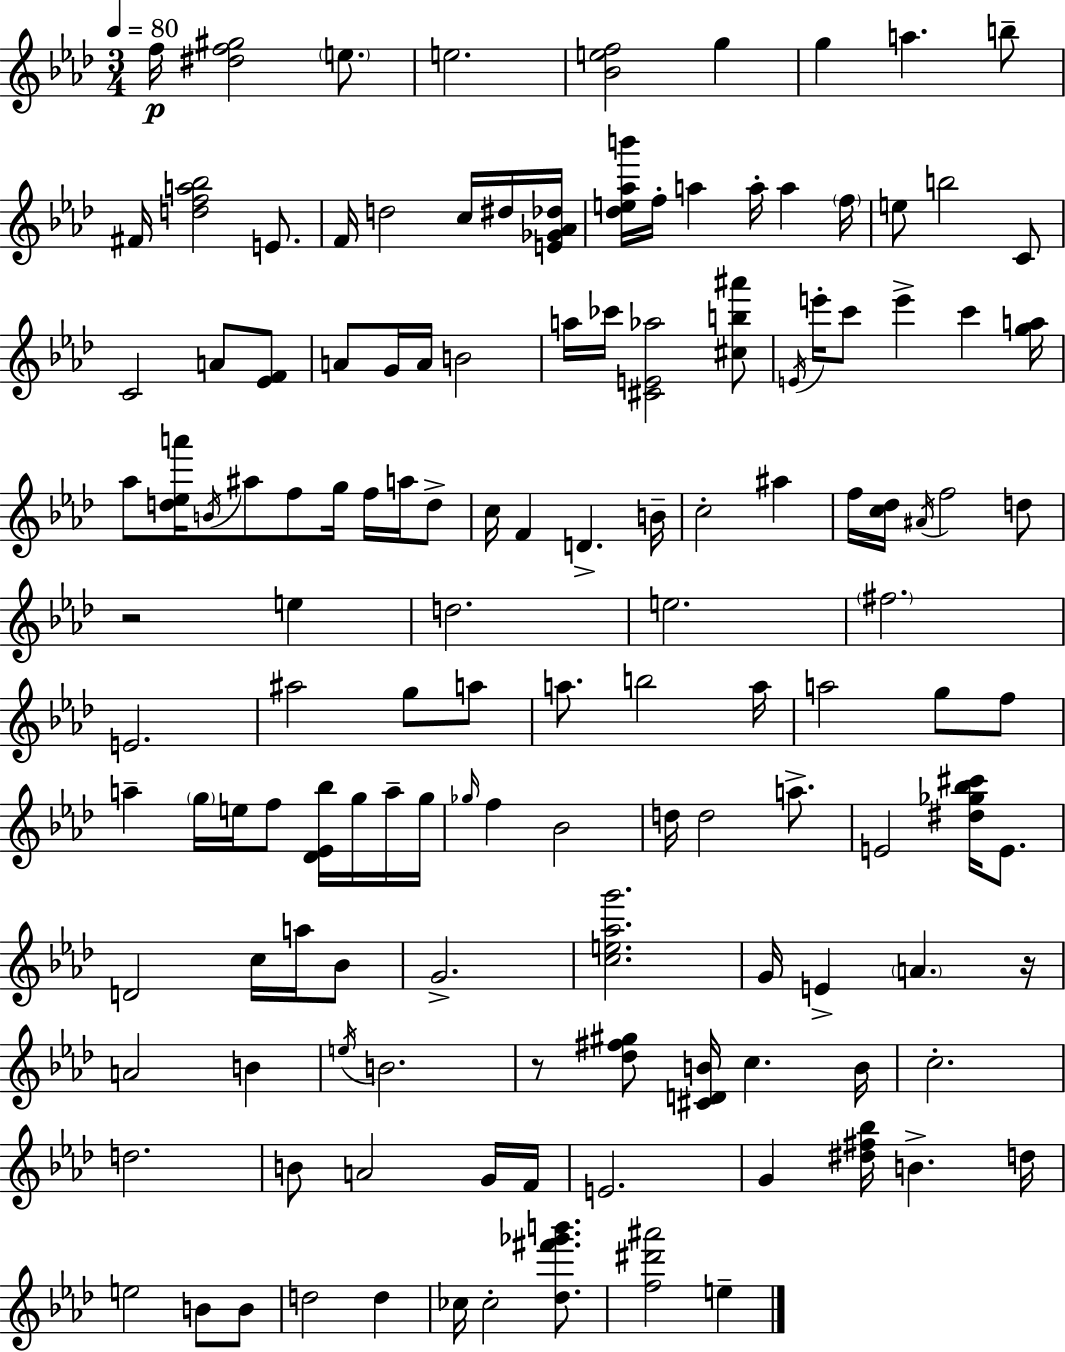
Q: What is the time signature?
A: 3/4